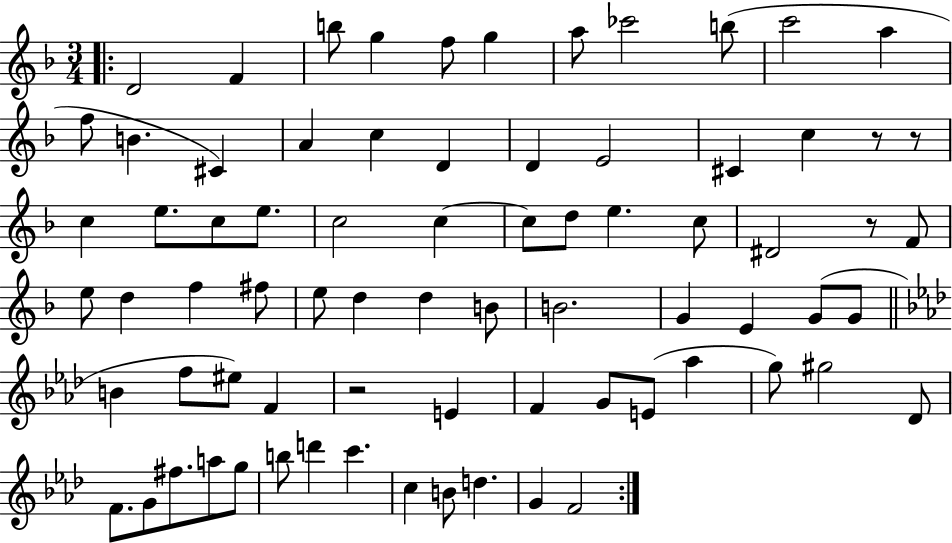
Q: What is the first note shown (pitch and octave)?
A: D4